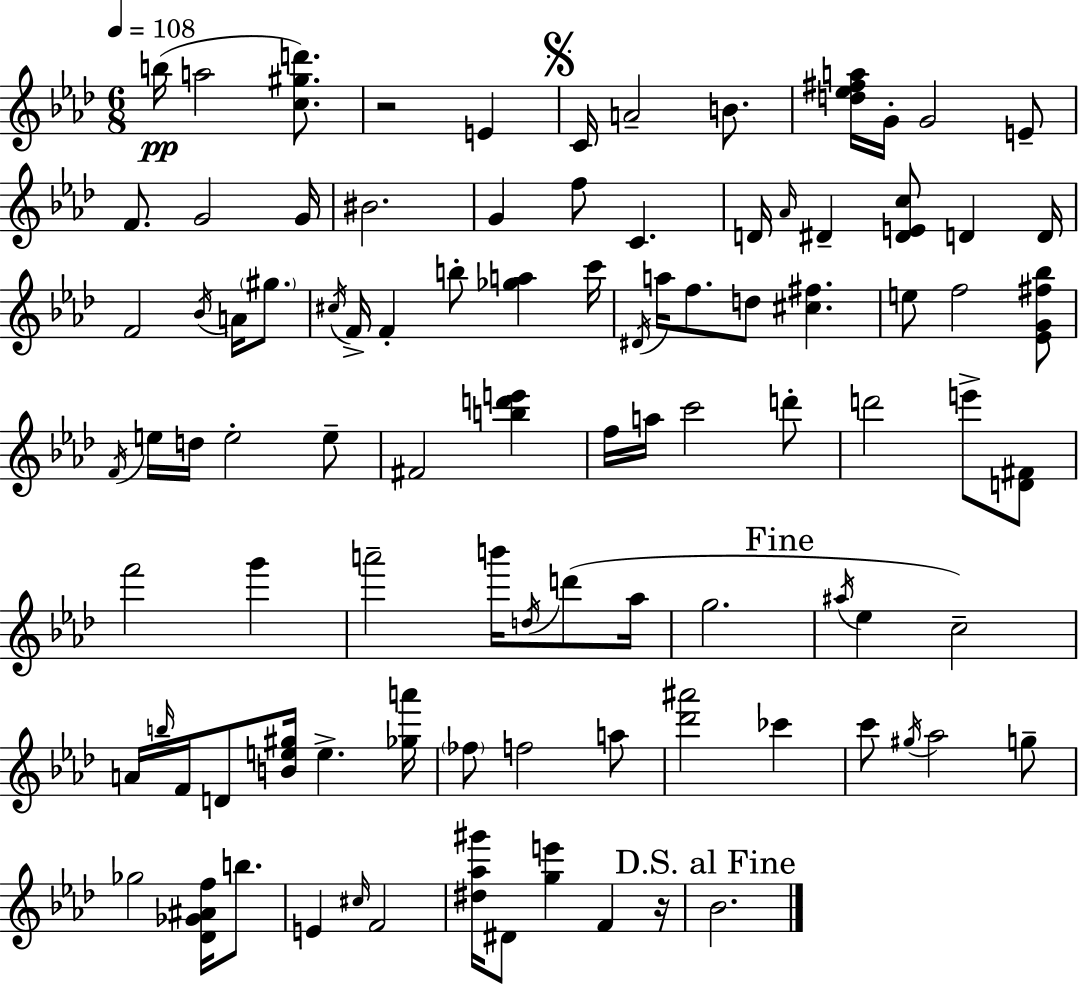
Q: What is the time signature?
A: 6/8